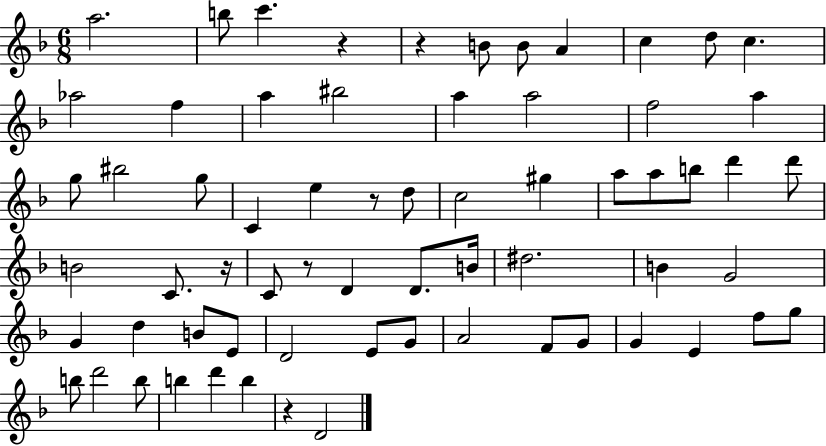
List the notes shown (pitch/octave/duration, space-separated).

A5/h. B5/e C6/q. R/q R/q B4/e B4/e A4/q C5/q D5/e C5/q. Ab5/h F5/q A5/q B#5/h A5/q A5/h F5/h A5/q G5/e B#5/h G5/e C4/q E5/q R/e D5/e C5/h G#5/q A5/e A5/e B5/e D6/q D6/e B4/h C4/e. R/s C4/e R/e D4/q D4/e. B4/s D#5/h. B4/q G4/h G4/q D5/q B4/e E4/e D4/h E4/e G4/e A4/h F4/e G4/e G4/q E4/q F5/e G5/e B5/e D6/h B5/e B5/q D6/q B5/q R/q D4/h